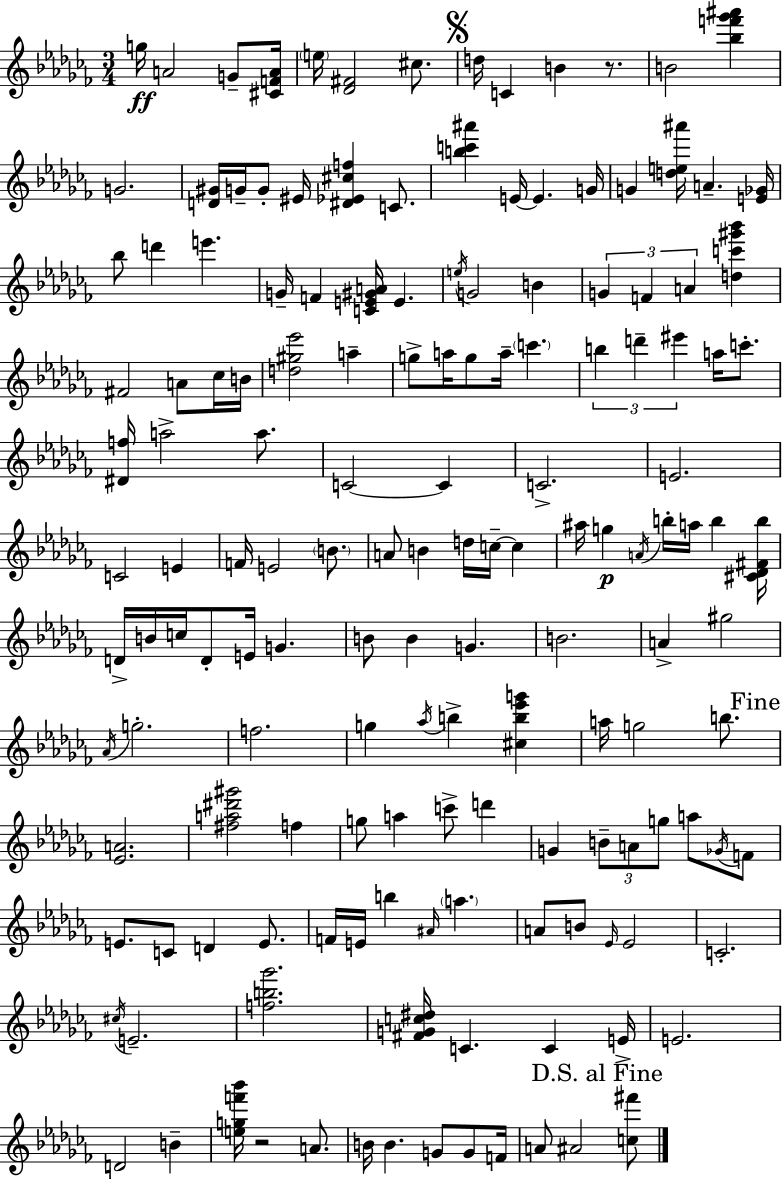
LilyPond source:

{
  \clef treble
  \numericTimeSignature
  \time 3/4
  \key aes \minor
  g''16\ff a'2 g'8-- <cis' f' a'>16 | \parenthesize e''16 <des' fis'>2 cis''8. | \mark \markup { \musicglyph "scripts.segno" } d''16 c'4 b'4 r8. | b'2 <bes'' f''' ges''' ais'''>4 | \break g'2. | <d' gis'>16 g'16-- g'8-. eis'16 <dis' ees' cis'' f''>4 c'8. | <b'' c''' ais'''>4 e'16~ e'4. g'16 | g'4 <d'' e'' ais'''>16 a'4.-- <e' ges'>16 | \break bes''8 d'''4 e'''4. | g'16-- f'4 <c' e' gis' a'>16 e'4. | \acciaccatura { e''16 } g'2 b'4 | \tuplet 3/2 { g'4 f'4 a'4 } <d'' c''' gis''' bes'''>4 | \break fis'2 a'8 ces''16 b'16 | <d'' gis'' ees'''>2 a''4-- | g''8-> a''16 g''8 a''16-- \parenthesize c'''4. | \tuplet 3/2 { b''4 d'''4-- eis'''4 } a''16 c'''8.-. | \break <dis' f''>16 a''2-> a''8. | c'2~ c'4 | c'2.-> | e'2. | \break c'2 e'4 | f'16 e'2 \parenthesize b'8. | a'8 b'4 d''16 c''16--~ c''4 | ais''16 g''4\p \acciaccatura { a'16 } b''16-. a''16 b''4 <cis' des' fis' b''>16 | \break d'16-> b'16 c''16 d'8-. e'16 g'4. | b'8 b'4 g'4. | b'2. | a'4-> gis''2 | \break \acciaccatura { aes'16 } g''2.-. | f''2. | g''4 \acciaccatura { aes''16 } b''4-> <cis'' b'' ees''' g'''>4 | a''16 g''2 b''8. | \break \once \override Score.RehearsalMark.break-visibility = #begin-of-line-invisible \once \override Score.RehearsalMark.self-alignment-X = #RIGHT \mark "Fine" <ees' a'>2. | <fis'' a'' dis''' gis'''>2 f''4 | g''8 a''4 c'''8-> d'''4 | g'4 \tuplet 3/2 { b'8-- a'8 g''8 } a''8 \acciaccatura { ges'16 } f'8 | \break e'8. c'8 d'4 e'8. | f'16 e'16 b''4 \grace { ais'16 } \parenthesize a''4. | a'8 b'8 \grace { ees'16 } ees'2 | c'2.-. | \break \acciaccatura { cis''16 } e'2.-- | <f'' b'' ges'''>2. | <fis' g' c'' dis''>16 c'4. c'4 e'16-> | e'2. | \break d'2 b'4-- | <e'' g'' f''' bes'''>16 r2 a'8. | b'16 b'4. g'8 g'8 f'16 | a'8 ais'2 <c'' fis'''>8 | \break \once \override Score.RehearsalMark.break-visibility = #begin-of-line-invisible \once \override Score.RehearsalMark.self-alignment-X = #RIGHT \mark "D.S. al Fine" \bar "|."
}